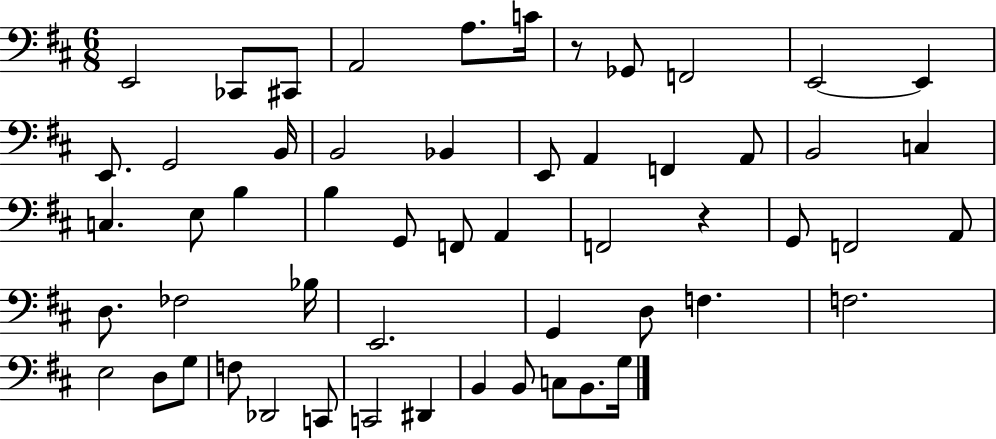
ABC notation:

X:1
T:
M:6/8
L:1/8
K:D clef=bass
E,,4 _C,, ^C,, | A,,4 A,3/2 =C/2 | z _G,, =F,,4 | E,,4- E,,2 |
E,,3/2 G,,4 B,,/2 | B,,4 _B,,2 | E,, A,,2 =F,,2 A,, | B,,4 =C,2 |
=C,3 E, B,2 | B,2 G,, =F,, A,,2 | =F,,4 z2 | G,, =F,,4 A,, |
D,3/2 _F,4 _B,/2 | E,,6 | G,,2 D, =F,3 | =F,6 |
E,4 D, G, | =F, _D,,4 =C,, | =C,,4 ^D,,2 | B,,2 B,, =C, B,,3/2 G,/2 |]